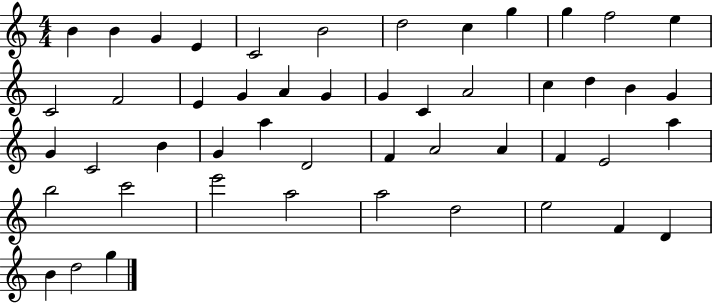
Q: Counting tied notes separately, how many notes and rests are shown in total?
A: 49